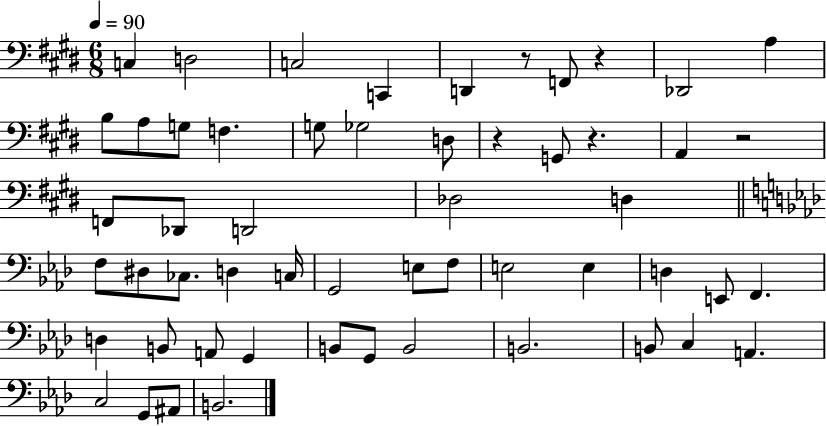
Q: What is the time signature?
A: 6/8